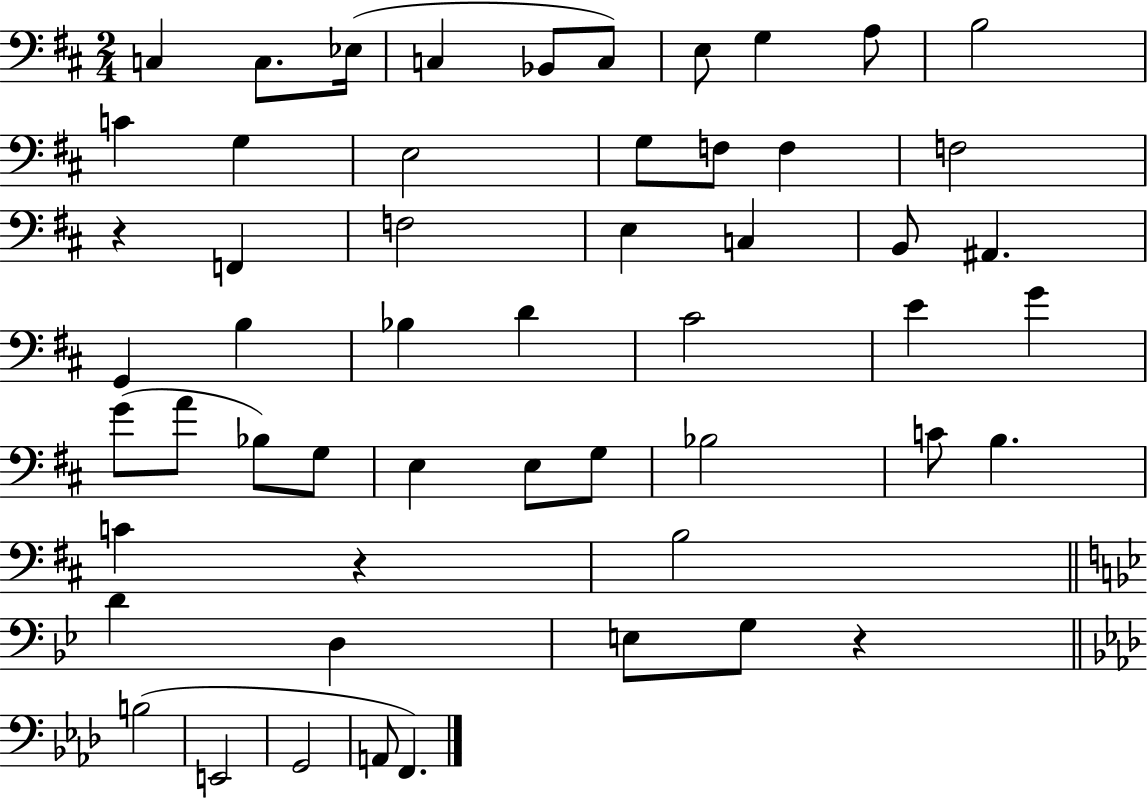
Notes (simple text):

C3/q C3/e. Eb3/s C3/q Bb2/e C3/e E3/e G3/q A3/e B3/h C4/q G3/q E3/h G3/e F3/e F3/q F3/h R/q F2/q F3/h E3/q C3/q B2/e A#2/q. G2/q B3/q Bb3/q D4/q C#4/h E4/q G4/q G4/e A4/e Bb3/e G3/e E3/q E3/e G3/e Bb3/h C4/e B3/q. C4/q R/q B3/h D4/q D3/q E3/e G3/e R/q B3/h E2/h G2/h A2/e F2/q.